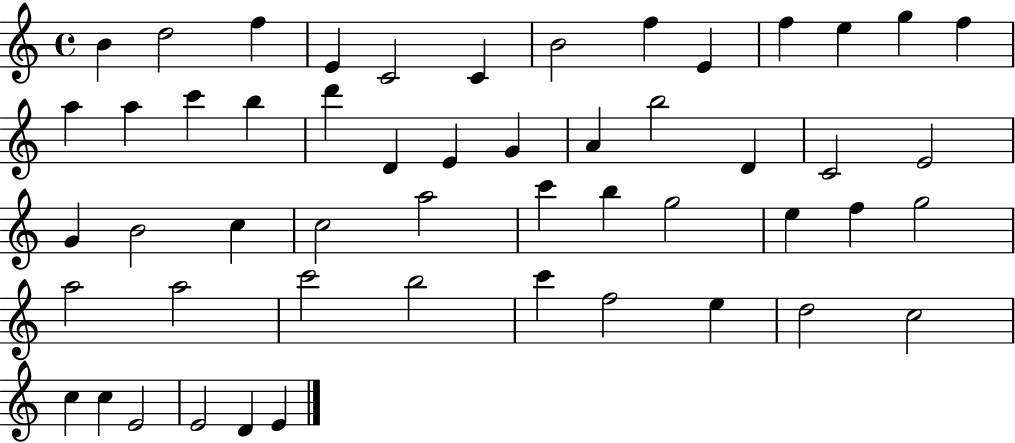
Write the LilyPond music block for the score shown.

{
  \clef treble
  \time 4/4
  \defaultTimeSignature
  \key c \major
  b'4 d''2 f''4 | e'4 c'2 c'4 | b'2 f''4 e'4 | f''4 e''4 g''4 f''4 | \break a''4 a''4 c'''4 b''4 | d'''4 d'4 e'4 g'4 | a'4 b''2 d'4 | c'2 e'2 | \break g'4 b'2 c''4 | c''2 a''2 | c'''4 b''4 g''2 | e''4 f''4 g''2 | \break a''2 a''2 | c'''2 b''2 | c'''4 f''2 e''4 | d''2 c''2 | \break c''4 c''4 e'2 | e'2 d'4 e'4 | \bar "|."
}